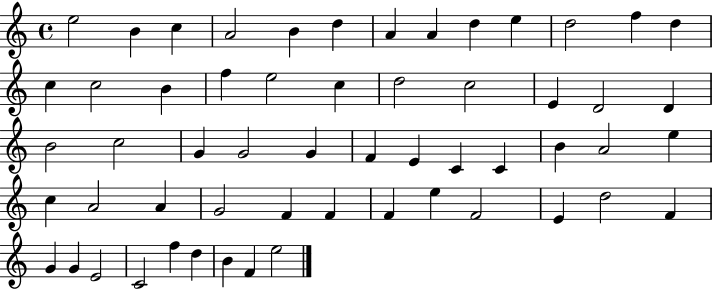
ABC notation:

X:1
T:
M:C
L:1/8
K:C
e4 B2 c2 | A4 B2 d2 | A2 A2 d2 e2 | d4 f2 d2 |
c2 c4 B2 | f2 e4 c2 | d4 c4 | E2 D4 D2 |
B4 c4 | G2 G4 G2 | F2 E2 C2 C2 | B2 A4 e2 |
c2 A4 A2 | G4 F2 F2 | F2 e2 F4 | E2 d4 F2 |
G2 G2 E4 | C4 f2 d2 | B2 F2 e4 |]